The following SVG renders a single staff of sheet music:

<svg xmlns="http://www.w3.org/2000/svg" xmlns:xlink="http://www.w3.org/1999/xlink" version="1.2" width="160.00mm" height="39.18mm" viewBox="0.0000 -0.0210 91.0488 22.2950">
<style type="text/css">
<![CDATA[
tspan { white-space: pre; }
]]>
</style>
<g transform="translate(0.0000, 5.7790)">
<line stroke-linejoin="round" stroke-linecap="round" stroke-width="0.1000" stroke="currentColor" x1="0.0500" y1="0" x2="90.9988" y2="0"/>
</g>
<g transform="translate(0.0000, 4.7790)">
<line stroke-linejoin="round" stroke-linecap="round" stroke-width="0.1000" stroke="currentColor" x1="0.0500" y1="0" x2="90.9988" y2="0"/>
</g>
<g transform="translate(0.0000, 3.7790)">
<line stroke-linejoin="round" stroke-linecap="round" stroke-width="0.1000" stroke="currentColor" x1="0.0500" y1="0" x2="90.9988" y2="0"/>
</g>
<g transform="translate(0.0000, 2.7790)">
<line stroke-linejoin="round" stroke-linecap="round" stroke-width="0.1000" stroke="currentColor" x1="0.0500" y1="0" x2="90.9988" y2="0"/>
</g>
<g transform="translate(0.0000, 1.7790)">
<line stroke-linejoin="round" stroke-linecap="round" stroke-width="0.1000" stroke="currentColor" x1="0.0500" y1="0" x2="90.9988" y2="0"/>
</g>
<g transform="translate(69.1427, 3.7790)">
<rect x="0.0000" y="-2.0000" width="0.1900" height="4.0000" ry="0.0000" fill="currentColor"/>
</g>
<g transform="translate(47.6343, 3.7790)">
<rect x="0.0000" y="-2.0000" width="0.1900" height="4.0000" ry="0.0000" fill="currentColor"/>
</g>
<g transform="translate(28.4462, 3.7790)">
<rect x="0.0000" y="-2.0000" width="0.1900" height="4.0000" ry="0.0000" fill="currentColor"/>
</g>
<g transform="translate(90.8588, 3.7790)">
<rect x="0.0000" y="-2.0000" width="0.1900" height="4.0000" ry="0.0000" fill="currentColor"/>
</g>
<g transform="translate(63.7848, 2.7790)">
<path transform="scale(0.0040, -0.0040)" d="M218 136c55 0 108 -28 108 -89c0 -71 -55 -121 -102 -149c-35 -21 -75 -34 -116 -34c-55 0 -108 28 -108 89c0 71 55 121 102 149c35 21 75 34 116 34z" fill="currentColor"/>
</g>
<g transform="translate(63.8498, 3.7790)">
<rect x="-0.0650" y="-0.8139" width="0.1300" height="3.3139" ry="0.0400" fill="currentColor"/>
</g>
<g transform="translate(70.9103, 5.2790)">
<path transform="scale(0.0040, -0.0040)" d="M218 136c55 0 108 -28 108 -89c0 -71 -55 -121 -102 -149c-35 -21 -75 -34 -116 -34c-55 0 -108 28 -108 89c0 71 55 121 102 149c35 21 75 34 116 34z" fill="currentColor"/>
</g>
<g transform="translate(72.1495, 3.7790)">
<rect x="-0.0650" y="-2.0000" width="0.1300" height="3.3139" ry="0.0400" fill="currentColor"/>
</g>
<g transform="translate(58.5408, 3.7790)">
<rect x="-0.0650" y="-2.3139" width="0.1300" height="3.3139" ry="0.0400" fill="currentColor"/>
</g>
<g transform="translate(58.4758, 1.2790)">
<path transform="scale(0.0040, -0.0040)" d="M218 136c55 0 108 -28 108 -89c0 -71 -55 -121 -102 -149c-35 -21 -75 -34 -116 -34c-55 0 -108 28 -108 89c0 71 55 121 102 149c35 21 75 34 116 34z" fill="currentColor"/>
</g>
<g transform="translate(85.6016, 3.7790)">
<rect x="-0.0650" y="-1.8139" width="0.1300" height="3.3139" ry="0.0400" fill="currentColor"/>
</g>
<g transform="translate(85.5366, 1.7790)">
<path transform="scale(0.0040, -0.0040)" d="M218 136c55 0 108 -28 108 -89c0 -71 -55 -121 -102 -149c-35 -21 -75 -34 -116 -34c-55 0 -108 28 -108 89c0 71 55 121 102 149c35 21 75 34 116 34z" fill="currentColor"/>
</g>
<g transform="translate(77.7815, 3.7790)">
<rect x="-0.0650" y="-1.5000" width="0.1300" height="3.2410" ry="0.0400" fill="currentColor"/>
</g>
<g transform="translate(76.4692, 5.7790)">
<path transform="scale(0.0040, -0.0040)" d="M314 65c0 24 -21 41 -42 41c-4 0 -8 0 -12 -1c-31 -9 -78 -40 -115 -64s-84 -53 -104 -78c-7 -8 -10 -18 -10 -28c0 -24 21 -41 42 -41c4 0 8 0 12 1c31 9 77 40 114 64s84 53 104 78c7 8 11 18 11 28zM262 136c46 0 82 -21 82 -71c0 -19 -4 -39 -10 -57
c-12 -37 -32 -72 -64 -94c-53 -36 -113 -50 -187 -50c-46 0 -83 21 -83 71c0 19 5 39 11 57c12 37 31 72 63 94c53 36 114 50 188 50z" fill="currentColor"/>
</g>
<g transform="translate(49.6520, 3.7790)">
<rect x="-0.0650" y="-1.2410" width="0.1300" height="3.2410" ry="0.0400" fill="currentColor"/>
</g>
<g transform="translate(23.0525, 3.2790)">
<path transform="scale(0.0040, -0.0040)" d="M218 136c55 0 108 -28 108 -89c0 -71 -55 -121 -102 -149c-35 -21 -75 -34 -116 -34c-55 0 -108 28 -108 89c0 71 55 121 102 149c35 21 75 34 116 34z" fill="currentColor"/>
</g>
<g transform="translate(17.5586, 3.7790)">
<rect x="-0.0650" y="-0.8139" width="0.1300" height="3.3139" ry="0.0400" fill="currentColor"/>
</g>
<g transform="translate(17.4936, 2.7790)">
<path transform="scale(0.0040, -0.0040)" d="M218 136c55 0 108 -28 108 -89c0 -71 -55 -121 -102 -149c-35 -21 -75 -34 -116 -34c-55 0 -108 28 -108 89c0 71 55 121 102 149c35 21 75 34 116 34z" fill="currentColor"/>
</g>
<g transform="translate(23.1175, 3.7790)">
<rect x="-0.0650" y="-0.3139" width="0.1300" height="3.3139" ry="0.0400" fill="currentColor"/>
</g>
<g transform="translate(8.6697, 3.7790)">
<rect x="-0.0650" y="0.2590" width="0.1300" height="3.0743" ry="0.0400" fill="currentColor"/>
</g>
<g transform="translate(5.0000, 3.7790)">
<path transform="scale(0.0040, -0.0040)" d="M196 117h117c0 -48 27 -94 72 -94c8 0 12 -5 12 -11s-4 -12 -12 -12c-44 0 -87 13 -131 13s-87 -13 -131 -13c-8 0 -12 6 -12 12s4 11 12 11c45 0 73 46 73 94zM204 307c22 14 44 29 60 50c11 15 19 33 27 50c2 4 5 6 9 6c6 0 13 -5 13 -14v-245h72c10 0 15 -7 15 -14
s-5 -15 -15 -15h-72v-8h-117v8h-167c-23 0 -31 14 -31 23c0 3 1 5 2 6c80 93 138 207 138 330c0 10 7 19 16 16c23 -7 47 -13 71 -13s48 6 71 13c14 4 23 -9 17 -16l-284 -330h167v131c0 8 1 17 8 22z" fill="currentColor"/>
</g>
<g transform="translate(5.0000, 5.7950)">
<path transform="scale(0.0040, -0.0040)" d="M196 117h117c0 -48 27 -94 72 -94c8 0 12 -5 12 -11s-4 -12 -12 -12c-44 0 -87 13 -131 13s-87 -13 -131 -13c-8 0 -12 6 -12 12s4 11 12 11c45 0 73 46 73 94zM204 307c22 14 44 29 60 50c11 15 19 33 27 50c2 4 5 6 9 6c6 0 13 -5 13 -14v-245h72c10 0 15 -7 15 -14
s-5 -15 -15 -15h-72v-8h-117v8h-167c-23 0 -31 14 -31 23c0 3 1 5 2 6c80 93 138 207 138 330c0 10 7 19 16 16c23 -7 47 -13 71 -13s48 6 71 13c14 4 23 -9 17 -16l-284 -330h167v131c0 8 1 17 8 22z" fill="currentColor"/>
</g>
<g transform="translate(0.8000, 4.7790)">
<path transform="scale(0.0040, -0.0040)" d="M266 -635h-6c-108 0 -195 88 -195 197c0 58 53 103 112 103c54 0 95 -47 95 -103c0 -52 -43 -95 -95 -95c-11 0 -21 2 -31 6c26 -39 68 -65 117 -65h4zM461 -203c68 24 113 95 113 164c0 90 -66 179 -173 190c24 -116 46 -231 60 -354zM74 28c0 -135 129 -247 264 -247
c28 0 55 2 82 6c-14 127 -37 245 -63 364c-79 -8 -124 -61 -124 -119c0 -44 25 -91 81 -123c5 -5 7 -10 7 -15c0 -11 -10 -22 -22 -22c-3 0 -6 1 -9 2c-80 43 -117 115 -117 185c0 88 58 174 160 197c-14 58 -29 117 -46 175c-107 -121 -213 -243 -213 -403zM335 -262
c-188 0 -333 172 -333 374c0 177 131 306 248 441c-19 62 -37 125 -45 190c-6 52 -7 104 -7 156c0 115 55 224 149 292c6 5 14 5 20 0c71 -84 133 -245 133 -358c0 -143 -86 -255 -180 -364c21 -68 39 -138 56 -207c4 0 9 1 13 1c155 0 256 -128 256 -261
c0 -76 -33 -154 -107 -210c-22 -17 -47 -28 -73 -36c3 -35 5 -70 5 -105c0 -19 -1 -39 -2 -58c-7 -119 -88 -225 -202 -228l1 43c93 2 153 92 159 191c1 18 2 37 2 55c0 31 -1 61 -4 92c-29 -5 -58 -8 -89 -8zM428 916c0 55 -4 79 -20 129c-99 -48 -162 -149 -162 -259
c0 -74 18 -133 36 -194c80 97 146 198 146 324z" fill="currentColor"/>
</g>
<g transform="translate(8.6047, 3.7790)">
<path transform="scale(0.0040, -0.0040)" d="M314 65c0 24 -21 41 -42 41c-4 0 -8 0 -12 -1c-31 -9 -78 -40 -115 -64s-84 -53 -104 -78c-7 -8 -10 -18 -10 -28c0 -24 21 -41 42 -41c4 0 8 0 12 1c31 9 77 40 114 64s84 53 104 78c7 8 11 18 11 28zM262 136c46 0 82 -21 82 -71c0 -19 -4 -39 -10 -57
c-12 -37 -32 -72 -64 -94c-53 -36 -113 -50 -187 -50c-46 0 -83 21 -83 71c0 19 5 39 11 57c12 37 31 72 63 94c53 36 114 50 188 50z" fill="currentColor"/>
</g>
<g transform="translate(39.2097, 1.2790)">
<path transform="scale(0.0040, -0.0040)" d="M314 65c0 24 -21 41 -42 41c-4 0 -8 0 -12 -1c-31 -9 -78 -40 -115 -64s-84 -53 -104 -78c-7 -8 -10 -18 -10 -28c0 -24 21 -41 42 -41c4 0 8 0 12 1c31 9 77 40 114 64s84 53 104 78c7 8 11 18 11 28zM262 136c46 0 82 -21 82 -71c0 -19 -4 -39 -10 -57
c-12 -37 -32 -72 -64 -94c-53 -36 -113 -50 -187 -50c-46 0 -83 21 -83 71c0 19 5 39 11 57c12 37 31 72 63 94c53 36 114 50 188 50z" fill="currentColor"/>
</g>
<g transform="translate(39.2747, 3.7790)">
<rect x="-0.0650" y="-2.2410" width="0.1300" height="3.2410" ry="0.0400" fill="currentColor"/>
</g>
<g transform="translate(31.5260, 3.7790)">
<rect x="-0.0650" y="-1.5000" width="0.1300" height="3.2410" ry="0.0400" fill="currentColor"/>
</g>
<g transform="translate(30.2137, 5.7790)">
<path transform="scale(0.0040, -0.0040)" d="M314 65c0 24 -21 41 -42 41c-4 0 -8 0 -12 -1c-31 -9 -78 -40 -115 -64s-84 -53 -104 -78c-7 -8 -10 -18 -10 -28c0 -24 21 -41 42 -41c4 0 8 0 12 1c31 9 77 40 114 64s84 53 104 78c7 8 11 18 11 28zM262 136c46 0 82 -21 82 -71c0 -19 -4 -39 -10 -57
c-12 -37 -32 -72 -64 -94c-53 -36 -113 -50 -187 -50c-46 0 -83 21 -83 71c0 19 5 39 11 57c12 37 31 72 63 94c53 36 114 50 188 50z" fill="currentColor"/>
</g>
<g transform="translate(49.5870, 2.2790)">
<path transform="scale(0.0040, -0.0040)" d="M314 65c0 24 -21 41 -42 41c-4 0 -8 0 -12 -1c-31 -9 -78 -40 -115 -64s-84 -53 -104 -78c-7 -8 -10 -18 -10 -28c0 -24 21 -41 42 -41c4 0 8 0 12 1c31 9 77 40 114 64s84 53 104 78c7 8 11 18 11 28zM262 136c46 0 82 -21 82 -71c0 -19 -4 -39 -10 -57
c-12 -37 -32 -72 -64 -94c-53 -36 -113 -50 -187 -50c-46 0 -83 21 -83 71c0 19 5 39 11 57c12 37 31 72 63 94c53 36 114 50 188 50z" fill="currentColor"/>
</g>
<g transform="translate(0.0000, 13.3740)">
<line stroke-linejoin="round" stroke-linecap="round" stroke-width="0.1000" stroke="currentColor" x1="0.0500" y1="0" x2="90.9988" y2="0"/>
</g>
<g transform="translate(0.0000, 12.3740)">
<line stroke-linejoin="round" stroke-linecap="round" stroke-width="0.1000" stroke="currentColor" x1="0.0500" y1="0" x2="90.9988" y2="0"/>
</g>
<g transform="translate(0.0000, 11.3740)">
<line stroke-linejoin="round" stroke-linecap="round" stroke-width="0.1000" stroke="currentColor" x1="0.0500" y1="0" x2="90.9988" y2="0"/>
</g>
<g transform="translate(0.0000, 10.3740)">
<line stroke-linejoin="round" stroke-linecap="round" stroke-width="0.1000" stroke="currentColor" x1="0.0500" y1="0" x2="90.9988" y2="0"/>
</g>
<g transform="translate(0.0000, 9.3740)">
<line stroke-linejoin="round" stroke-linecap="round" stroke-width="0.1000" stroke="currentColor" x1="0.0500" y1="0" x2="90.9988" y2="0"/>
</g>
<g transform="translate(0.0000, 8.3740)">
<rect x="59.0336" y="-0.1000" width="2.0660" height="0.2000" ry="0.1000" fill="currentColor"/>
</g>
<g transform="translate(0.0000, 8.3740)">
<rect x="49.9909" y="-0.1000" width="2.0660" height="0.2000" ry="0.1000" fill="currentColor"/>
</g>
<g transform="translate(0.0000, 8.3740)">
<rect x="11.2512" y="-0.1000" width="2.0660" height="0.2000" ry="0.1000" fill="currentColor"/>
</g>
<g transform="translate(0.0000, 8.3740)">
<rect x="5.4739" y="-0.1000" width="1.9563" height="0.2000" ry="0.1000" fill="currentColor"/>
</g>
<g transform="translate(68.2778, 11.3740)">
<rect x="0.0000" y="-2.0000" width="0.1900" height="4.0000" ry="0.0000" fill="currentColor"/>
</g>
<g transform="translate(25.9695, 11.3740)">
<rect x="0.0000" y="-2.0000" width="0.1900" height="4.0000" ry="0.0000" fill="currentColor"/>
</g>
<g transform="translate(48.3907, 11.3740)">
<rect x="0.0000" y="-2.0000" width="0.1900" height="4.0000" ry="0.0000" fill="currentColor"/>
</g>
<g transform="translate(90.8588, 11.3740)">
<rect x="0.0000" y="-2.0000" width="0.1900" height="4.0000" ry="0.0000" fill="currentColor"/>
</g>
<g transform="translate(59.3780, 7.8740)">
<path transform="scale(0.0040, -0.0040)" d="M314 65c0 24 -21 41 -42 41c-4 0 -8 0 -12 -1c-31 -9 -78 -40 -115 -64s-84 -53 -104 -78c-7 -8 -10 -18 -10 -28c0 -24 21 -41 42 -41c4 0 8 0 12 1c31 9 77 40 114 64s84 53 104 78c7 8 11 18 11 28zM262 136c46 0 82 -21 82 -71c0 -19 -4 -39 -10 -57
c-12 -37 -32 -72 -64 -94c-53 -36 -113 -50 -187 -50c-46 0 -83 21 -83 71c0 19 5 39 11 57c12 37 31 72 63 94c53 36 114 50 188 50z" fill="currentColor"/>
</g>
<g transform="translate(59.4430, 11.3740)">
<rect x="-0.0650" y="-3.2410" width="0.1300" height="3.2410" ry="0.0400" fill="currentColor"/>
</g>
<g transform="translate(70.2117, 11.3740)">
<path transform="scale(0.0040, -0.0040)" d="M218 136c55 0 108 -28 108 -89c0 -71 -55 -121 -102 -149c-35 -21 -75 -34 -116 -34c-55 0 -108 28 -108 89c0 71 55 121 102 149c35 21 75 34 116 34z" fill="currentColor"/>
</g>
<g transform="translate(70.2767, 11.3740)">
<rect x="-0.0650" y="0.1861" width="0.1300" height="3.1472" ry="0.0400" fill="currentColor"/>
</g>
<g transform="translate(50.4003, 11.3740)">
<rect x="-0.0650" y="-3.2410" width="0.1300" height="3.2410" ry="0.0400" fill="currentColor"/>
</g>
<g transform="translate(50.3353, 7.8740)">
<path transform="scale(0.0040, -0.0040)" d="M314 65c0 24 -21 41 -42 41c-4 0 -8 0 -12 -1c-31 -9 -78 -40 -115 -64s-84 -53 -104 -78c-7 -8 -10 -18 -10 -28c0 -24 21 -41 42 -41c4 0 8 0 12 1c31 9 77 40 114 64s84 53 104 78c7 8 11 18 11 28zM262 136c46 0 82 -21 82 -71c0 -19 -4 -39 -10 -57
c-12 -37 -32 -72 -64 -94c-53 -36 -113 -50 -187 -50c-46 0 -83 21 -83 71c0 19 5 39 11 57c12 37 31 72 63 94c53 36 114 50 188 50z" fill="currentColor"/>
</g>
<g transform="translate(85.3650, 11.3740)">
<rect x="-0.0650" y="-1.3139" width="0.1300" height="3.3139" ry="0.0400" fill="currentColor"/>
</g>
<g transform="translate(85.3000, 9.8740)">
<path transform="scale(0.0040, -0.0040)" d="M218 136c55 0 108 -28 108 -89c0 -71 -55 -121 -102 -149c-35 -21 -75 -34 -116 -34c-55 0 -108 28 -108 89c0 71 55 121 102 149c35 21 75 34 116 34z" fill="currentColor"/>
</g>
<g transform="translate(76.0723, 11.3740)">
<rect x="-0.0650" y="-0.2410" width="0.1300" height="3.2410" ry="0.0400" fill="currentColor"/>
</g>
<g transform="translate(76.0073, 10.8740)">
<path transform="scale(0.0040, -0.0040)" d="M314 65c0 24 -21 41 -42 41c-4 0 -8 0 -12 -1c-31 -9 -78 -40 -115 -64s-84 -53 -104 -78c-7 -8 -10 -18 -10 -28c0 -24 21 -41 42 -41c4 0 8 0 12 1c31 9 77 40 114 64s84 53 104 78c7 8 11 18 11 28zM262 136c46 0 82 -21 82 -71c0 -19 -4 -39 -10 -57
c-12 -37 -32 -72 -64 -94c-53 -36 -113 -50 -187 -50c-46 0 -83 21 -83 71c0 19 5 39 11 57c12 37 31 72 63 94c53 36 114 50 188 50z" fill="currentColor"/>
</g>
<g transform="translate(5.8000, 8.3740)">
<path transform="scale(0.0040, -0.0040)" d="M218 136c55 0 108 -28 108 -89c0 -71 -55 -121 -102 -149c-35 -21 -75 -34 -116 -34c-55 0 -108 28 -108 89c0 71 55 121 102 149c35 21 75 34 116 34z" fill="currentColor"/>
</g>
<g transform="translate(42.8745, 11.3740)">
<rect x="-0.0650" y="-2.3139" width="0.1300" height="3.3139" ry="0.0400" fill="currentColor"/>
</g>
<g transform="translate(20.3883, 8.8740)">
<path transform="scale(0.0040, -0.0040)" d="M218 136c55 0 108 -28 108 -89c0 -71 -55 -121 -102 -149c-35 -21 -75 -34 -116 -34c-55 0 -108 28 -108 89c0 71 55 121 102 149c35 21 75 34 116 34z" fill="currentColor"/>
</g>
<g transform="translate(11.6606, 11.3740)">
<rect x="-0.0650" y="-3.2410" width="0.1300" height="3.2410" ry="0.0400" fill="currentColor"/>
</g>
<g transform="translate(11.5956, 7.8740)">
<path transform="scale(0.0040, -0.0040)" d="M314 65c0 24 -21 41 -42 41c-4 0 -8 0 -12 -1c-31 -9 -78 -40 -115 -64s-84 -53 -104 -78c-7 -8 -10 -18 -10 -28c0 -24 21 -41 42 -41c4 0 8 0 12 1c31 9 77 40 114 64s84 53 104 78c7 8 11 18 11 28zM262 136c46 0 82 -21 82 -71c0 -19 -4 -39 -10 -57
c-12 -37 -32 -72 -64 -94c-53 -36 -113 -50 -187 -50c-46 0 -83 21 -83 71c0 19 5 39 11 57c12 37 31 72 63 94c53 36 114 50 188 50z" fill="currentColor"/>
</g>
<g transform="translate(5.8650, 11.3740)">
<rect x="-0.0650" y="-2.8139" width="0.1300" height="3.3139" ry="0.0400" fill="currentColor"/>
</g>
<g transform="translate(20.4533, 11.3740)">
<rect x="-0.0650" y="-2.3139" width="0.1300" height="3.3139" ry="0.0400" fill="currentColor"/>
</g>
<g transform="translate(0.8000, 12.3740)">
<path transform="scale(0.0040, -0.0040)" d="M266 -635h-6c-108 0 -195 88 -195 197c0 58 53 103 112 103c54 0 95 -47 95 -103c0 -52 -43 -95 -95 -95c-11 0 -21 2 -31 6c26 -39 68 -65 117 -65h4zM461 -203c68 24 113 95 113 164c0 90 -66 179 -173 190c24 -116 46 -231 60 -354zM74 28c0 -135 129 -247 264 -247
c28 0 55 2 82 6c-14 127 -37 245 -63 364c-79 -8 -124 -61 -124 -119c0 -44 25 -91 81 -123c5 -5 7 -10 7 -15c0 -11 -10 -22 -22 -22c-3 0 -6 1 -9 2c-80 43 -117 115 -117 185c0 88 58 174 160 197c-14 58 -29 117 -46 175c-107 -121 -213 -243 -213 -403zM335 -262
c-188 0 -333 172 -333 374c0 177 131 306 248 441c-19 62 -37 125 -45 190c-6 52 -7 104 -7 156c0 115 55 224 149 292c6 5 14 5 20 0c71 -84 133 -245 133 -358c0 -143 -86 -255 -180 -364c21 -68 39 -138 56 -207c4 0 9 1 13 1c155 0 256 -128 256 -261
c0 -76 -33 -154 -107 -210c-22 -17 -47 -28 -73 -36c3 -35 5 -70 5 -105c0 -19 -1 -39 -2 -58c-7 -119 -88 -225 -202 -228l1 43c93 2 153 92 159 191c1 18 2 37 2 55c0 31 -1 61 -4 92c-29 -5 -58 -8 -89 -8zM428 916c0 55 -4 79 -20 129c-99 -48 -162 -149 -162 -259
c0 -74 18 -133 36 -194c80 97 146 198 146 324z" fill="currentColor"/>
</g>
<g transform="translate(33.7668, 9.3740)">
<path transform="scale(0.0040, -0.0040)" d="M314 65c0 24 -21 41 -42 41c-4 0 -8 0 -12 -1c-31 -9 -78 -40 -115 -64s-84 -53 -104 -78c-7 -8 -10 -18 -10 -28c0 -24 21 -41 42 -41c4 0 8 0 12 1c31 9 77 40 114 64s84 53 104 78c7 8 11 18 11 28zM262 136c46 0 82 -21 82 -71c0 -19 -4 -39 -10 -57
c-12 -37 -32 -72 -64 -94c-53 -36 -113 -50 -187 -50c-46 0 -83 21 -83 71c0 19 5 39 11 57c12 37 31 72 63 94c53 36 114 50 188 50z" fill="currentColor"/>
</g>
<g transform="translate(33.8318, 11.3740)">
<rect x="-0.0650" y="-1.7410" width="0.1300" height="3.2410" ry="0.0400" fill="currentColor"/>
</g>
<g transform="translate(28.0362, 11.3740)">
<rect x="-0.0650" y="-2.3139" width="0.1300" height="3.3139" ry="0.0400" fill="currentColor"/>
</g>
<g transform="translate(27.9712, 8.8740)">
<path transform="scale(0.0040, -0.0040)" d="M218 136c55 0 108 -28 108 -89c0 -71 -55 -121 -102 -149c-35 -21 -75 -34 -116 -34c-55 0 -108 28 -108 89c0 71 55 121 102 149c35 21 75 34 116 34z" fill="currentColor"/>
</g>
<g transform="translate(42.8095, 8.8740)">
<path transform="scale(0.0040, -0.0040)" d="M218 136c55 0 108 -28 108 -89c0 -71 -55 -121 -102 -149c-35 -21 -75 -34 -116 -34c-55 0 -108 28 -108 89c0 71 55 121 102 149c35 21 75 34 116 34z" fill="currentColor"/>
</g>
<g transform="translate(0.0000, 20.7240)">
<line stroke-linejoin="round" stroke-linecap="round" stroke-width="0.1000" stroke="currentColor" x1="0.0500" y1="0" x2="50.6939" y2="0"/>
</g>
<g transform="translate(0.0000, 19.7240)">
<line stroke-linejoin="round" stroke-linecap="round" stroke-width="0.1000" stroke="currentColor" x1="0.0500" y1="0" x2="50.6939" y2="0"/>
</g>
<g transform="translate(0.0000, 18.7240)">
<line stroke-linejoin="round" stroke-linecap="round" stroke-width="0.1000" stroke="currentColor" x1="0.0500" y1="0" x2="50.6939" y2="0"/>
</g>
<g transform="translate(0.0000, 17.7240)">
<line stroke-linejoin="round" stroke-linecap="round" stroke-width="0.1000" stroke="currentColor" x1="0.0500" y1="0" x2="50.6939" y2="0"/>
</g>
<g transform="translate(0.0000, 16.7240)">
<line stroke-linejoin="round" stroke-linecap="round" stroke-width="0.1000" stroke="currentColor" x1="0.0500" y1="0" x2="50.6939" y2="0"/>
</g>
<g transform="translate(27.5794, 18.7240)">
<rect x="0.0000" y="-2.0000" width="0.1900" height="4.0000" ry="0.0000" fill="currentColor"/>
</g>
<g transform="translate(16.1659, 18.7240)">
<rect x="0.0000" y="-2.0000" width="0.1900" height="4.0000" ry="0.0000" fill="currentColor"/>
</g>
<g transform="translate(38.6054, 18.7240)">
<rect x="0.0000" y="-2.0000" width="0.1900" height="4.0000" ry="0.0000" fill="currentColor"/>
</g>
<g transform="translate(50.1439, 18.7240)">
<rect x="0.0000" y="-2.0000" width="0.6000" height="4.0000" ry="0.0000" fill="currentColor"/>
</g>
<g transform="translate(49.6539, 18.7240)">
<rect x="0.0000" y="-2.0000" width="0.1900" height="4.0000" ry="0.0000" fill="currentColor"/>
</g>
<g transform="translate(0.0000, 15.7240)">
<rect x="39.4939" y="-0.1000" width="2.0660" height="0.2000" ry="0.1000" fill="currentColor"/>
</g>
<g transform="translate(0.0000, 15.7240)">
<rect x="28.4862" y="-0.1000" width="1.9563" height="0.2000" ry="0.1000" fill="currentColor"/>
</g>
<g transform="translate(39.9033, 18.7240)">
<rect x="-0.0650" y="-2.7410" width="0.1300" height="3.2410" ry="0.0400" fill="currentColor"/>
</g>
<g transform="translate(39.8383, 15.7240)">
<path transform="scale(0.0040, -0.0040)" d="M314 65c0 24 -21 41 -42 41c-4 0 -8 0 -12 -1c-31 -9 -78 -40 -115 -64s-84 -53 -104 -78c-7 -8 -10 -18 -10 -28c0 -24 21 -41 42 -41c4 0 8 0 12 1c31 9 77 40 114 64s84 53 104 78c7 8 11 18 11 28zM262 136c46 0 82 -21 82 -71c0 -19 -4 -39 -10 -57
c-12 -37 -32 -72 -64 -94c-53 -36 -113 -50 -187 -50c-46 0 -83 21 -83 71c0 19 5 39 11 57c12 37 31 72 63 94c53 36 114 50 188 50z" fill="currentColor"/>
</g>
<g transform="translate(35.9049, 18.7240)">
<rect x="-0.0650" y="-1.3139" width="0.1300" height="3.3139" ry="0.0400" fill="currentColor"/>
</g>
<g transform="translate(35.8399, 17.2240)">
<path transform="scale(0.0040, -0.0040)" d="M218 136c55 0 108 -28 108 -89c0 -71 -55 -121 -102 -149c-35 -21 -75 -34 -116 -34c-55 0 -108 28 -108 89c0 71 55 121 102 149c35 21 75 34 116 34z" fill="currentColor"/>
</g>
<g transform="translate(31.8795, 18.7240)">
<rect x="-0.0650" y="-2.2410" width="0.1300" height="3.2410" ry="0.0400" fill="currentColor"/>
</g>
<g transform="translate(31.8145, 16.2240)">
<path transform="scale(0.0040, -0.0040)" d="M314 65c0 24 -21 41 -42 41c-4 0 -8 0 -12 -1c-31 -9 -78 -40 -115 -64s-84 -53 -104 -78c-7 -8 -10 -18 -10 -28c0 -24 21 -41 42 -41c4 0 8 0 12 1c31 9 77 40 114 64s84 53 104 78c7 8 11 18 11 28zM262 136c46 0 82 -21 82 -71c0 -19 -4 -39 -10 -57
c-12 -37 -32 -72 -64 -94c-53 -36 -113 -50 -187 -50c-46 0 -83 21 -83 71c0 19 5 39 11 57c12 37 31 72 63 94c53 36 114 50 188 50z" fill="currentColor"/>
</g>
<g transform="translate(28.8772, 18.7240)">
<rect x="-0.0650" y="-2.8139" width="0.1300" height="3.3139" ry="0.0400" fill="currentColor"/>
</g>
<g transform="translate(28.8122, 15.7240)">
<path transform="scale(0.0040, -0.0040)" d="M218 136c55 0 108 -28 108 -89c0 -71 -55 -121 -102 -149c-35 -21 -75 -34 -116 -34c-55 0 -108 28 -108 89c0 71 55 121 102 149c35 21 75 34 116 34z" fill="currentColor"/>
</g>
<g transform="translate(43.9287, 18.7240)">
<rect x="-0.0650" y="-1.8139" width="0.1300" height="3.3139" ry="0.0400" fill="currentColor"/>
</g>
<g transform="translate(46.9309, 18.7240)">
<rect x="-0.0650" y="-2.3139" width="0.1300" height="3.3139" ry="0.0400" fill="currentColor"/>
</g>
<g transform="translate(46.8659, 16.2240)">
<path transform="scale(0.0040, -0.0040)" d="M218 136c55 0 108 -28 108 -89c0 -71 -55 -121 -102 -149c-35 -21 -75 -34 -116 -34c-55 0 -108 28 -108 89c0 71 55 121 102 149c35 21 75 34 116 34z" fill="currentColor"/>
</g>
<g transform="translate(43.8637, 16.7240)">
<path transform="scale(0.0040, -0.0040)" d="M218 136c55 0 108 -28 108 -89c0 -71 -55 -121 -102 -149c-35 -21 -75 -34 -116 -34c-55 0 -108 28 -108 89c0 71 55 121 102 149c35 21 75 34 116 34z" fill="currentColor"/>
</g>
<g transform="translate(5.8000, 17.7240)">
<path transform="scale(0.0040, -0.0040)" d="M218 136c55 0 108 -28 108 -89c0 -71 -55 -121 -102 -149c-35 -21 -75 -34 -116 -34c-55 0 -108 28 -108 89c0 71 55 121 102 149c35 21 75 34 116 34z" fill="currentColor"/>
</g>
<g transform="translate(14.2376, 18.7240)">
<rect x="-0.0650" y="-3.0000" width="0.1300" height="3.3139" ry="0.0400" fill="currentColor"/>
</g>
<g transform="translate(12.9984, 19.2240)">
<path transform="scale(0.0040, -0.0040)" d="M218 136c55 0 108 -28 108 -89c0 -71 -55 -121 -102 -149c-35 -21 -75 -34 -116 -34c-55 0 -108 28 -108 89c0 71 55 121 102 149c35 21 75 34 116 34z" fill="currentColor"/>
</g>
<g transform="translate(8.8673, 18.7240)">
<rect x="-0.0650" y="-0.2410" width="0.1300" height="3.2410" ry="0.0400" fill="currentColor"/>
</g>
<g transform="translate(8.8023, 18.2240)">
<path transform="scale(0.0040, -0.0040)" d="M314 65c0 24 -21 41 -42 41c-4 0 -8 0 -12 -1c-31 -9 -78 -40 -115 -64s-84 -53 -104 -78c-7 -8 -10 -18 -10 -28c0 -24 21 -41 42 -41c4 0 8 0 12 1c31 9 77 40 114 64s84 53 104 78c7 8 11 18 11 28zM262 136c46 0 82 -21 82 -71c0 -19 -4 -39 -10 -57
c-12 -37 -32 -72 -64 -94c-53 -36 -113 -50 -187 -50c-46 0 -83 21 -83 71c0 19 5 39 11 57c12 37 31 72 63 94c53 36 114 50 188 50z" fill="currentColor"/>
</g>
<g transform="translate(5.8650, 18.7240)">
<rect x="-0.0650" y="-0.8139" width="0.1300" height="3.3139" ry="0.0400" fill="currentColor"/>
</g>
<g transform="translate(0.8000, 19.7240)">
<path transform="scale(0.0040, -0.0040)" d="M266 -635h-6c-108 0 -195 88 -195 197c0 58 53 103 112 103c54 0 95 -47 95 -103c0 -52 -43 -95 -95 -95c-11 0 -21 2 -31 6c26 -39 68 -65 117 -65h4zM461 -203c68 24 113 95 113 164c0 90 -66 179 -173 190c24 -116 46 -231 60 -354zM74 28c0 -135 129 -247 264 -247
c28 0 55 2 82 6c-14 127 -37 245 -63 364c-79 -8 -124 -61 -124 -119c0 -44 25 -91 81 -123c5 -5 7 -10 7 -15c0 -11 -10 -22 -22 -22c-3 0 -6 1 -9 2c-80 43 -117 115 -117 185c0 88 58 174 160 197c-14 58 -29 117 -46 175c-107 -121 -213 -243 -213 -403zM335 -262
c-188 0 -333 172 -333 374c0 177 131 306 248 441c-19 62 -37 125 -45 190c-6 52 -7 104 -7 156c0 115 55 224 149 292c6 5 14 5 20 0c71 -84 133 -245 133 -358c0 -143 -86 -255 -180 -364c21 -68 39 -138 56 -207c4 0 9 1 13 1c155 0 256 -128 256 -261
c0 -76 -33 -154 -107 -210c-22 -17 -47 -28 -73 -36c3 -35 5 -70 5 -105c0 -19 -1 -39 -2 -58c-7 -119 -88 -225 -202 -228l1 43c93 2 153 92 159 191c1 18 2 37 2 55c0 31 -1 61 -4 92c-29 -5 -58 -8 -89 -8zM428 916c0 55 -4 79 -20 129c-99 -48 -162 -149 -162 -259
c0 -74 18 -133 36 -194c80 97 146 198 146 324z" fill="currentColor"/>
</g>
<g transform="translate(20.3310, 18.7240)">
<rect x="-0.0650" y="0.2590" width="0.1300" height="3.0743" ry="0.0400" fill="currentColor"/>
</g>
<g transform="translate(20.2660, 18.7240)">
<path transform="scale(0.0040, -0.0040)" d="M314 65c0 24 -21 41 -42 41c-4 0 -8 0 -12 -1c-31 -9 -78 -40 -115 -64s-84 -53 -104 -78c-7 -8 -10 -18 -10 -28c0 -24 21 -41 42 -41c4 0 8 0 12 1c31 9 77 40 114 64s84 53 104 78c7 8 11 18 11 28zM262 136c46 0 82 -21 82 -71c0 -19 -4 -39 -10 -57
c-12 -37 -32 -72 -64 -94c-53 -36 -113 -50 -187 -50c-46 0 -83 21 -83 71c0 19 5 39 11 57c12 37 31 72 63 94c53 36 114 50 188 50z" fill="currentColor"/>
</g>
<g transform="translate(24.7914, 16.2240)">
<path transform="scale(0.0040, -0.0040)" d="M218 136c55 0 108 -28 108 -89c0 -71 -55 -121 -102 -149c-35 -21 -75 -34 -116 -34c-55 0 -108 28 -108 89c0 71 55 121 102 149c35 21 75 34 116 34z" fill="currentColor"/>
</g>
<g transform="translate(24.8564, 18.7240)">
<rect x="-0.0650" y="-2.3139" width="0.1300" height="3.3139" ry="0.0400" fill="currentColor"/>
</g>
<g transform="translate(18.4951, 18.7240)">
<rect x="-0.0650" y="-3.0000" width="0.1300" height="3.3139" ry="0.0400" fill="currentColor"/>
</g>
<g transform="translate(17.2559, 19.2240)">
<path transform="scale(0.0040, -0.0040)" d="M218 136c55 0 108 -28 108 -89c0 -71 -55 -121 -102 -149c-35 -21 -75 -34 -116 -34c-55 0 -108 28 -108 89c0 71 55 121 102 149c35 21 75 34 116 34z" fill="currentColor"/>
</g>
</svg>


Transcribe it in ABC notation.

X:1
T:
M:4/4
L:1/8
K:C
B4 d2 c2 | E4 g4 | e4 g2 d2 | F2 E4 f2 |
a2 b4 g2 | g2 f4 g2 | b4 b4 | B2 c4 e2 |
d2 c4 A2 | A2 B4 g2 | a2 g4 e2 | a4 f2 g2 |]